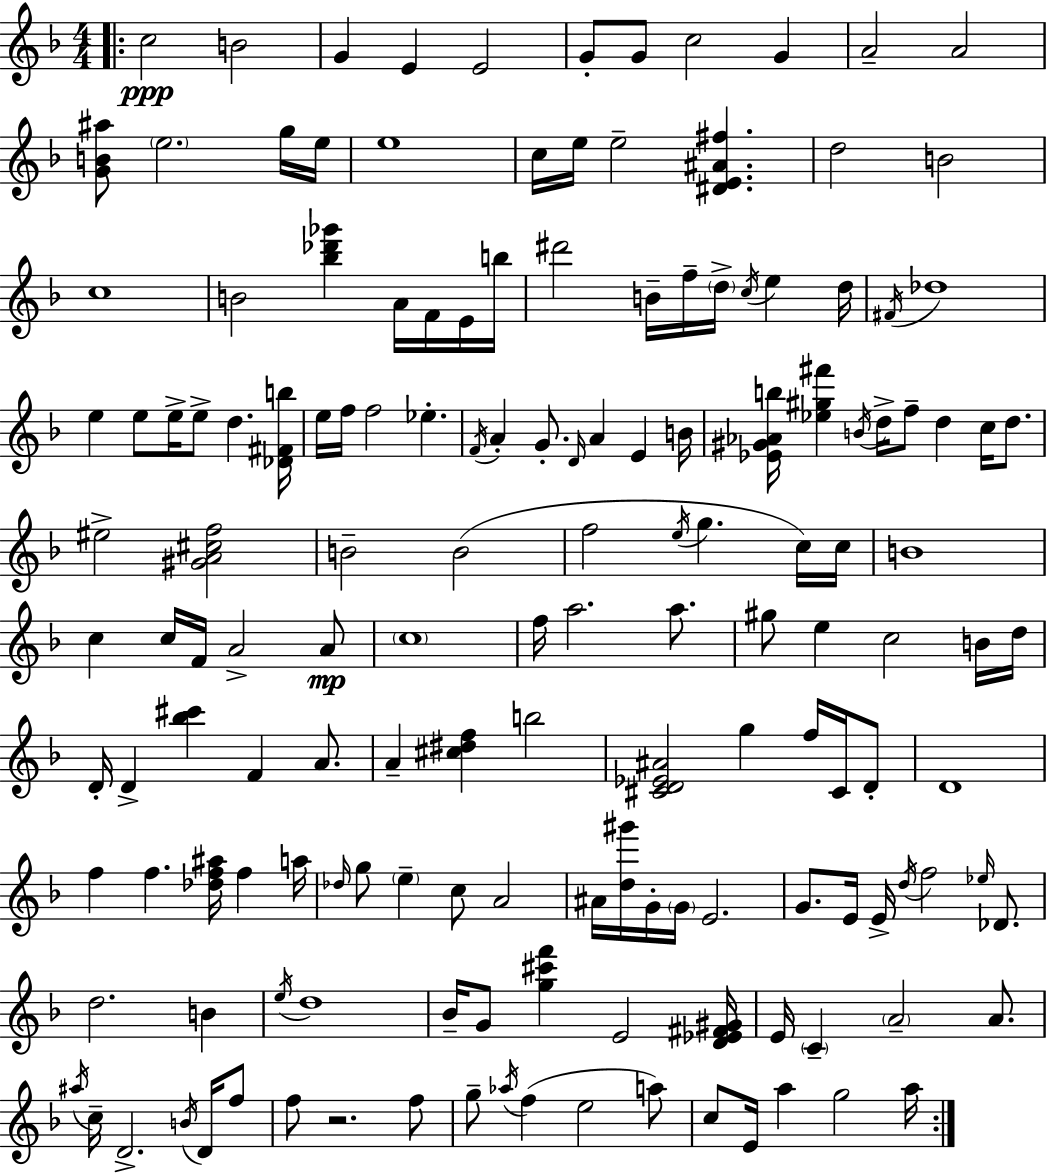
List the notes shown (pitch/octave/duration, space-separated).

C5/h B4/h G4/q E4/q E4/h G4/e G4/e C5/h G4/q A4/h A4/h [G4,B4,A#5]/e E5/h. G5/s E5/s E5/w C5/s E5/s E5/h [D#4,E4,A#4,F#5]/q. D5/h B4/h C5/w B4/h [Bb5,Db6,Gb6]/q A4/s F4/s E4/s B5/s D#6/h B4/s F5/s D5/s {C5/s} E5/q D5/s {F#4/s} Db5/w E5/q E5/e E5/s E5/e D5/q. [Db4,F#4,B5]/s E5/s F5/s F5/h Eb5/q. {F4/s} A4/q G4/e. {D4/s} A4/q E4/q B4/s [Eb4,G#4,Ab4,B5]/s [Eb5,G#5,F#6]/q {B4/s} D5/s F5/e D5/q C5/s D5/e. E#5/h [G#4,A4,C#5,F5]/h B4/h B4/h F5/h {E5/s} G5/q. C5/s C5/s B4/w C5/q C5/s F4/s A4/h A4/e C5/w F5/s A5/h. A5/e. G#5/e E5/q C5/h B4/s D5/s D4/s D4/q [Bb5,C#6]/q F4/q A4/e. A4/q [C#5,D#5,F5]/q B5/h [C#4,D4,Eb4,A#4]/h G5/q F5/s C#4/s D4/e D4/w F5/q F5/q. [Db5,F5,A#5]/s F5/q A5/s {Db5/s} G5/e E5/q C5/e A4/h A#4/s [D5,G#6]/s G4/s G4/s E4/h. G4/e. E4/s E4/s {D5/s} F5/h {Eb5/s} Db4/e. D5/h. B4/q {E5/s} D5/w Bb4/s G4/e [G5,C#6,F6]/q E4/h [D4,Eb4,F#4,G#4]/s E4/s C4/q A4/h A4/e. {A#5/s} C5/s D4/h. {B4/s} D4/s F5/e F5/e R/h. F5/e G5/e {Ab5/s} F5/q E5/h A5/e C5/e E4/s A5/q G5/h A5/s